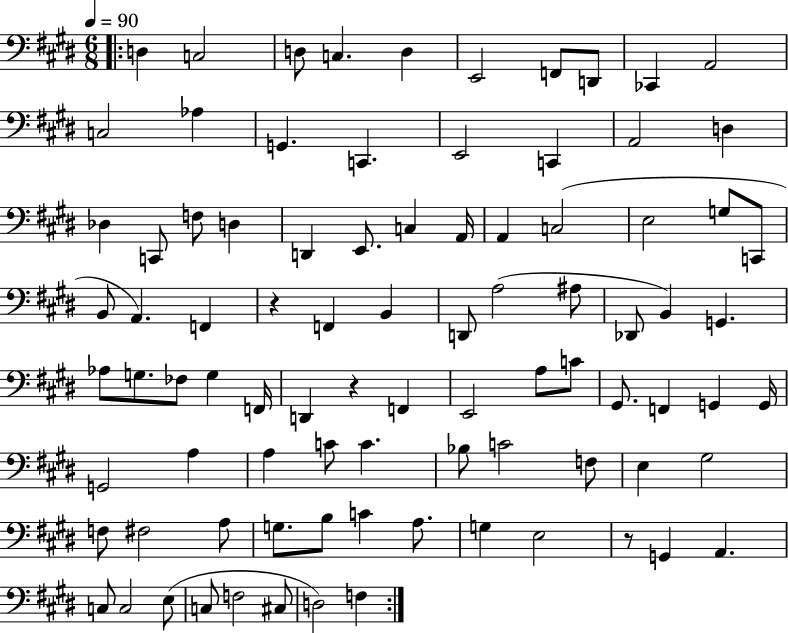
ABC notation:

X:1
T:
M:6/8
L:1/8
Q:1/4=90
K:E clef=bass
|: =D,2 =C,4 | =D, =C,3 =D,2 | E,,4 =F,, =D,, | _C,,2 A,,4 |
=C,4 _A,2 | =G,,3 =C,,3 | E,,4 =C,,2 | A,,4 =D,2 |
_D,2 =C,, =F, =D,2 | =D,,2 E,,3/2 =C,2 A,,/2 | A,,2 (=C,4 | E,4 =G, =C,, |
B,, A,,3) =F,,2 | z2 =F,,2 B,,2 | =D,, (A,4 ^A, | _D,, B,,2) =G,,3 |
_A, =G,3/2 _F, =G,2 =F,,/2 | =D,,2 z2 =F,,2 | E,,4 A, =C | G,,3/2 =F,,2 =G,,2 =G,,/2 |
=G,,4 A,2 | A,2 =C =C3 | _B, =C4 =F, | E,2 G,4 |
=F, ^F,4 A, | =G,3/2 B, =C2 A,3/2 | =G,2 E,4 | z =G,,2 A,,3 |
=C, =C,4 (E, | =C, =F,4 ^C, | =D,4) =F,2 :|